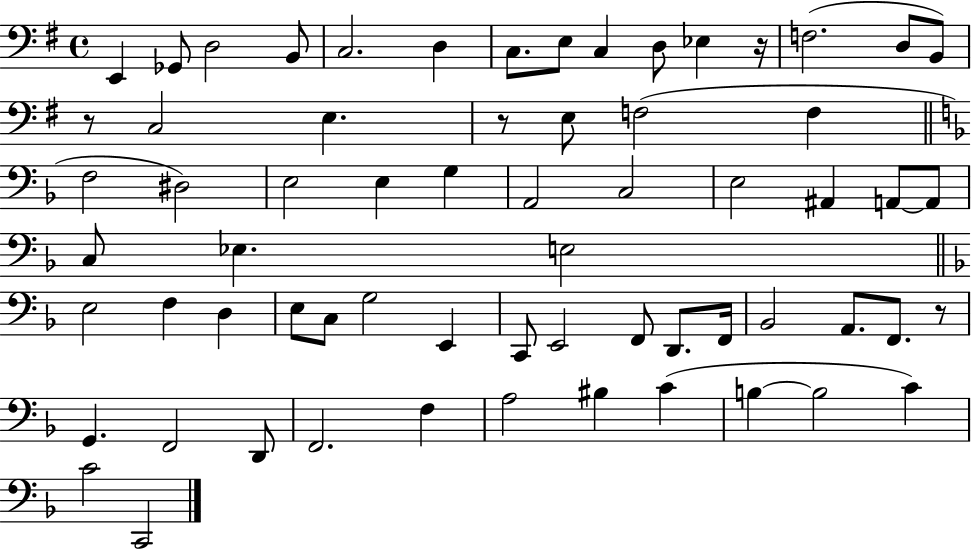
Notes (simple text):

E2/q Gb2/e D3/h B2/e C3/h. D3/q C3/e. E3/e C3/q D3/e Eb3/q R/s F3/h. D3/e B2/e R/e C3/h E3/q. R/e E3/e F3/h F3/q F3/h D#3/h E3/h E3/q G3/q A2/h C3/h E3/h A#2/q A2/e A2/e C3/e Eb3/q. E3/h E3/h F3/q D3/q E3/e C3/e G3/h E2/q C2/e E2/h F2/e D2/e. F2/s Bb2/h A2/e. F2/e. R/e G2/q. F2/h D2/e F2/h. F3/q A3/h B#3/q C4/q B3/q B3/h C4/q C4/h C2/h